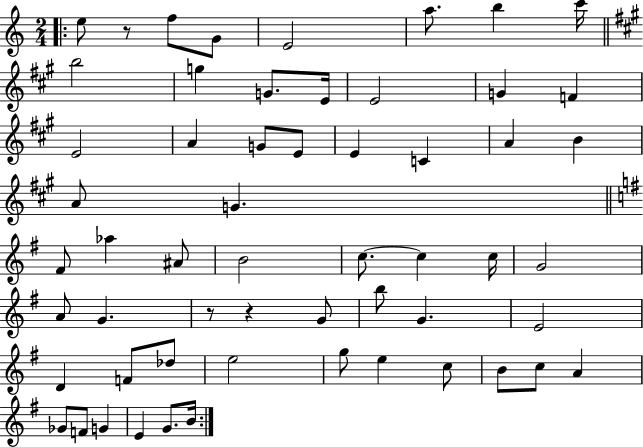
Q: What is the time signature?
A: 2/4